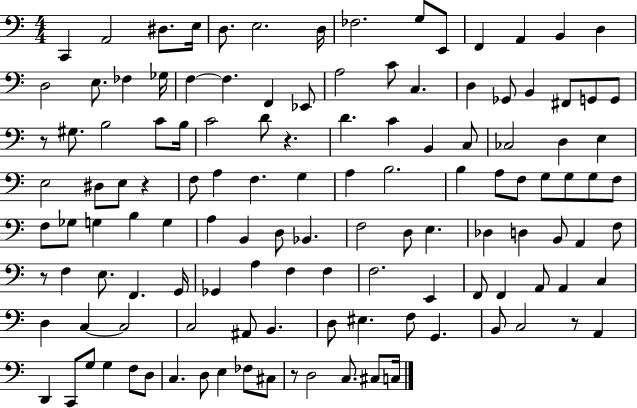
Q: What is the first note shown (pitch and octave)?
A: C2